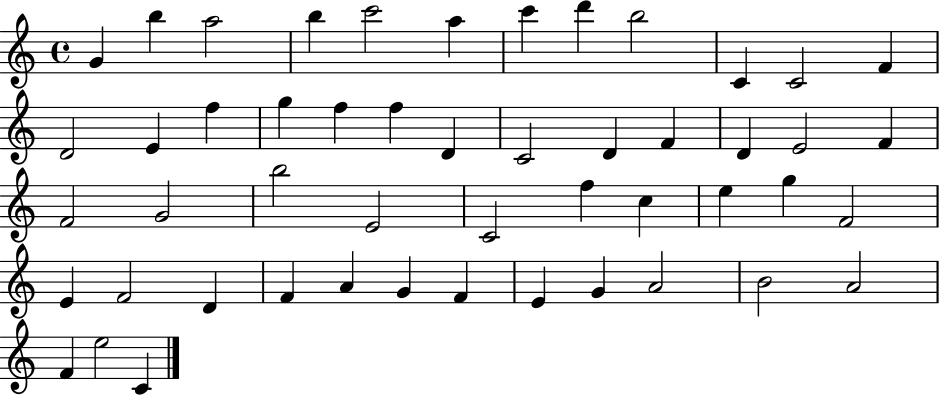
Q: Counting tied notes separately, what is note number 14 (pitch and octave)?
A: E4